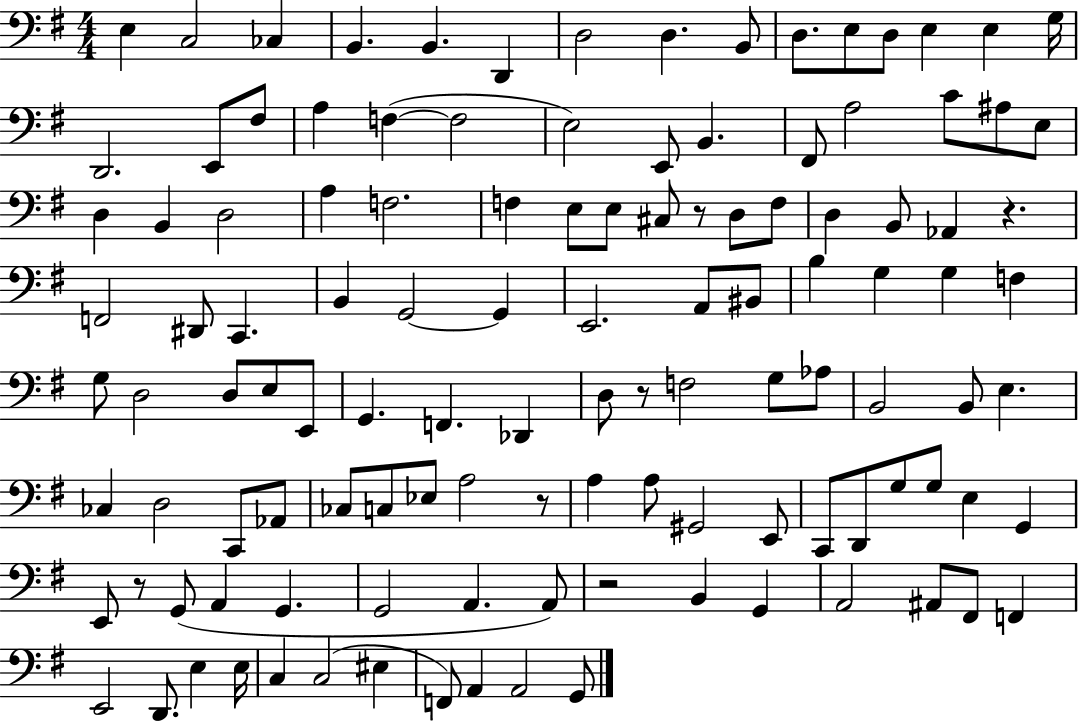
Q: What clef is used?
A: bass